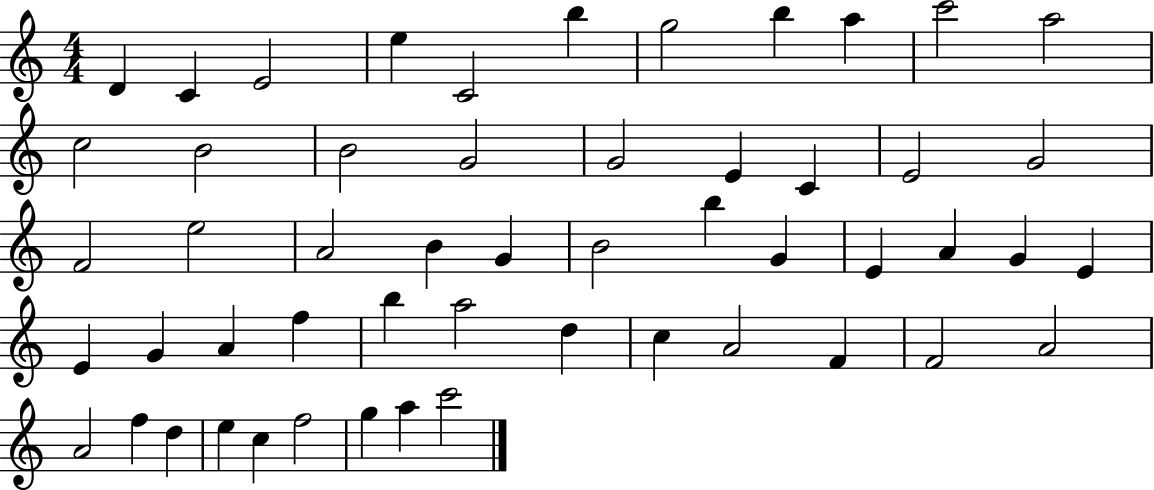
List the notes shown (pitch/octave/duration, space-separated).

D4/q C4/q E4/h E5/q C4/h B5/q G5/h B5/q A5/q C6/h A5/h C5/h B4/h B4/h G4/h G4/h E4/q C4/q E4/h G4/h F4/h E5/h A4/h B4/q G4/q B4/h B5/q G4/q E4/q A4/q G4/q E4/q E4/q G4/q A4/q F5/q B5/q A5/h D5/q C5/q A4/h F4/q F4/h A4/h A4/h F5/q D5/q E5/q C5/q F5/h G5/q A5/q C6/h